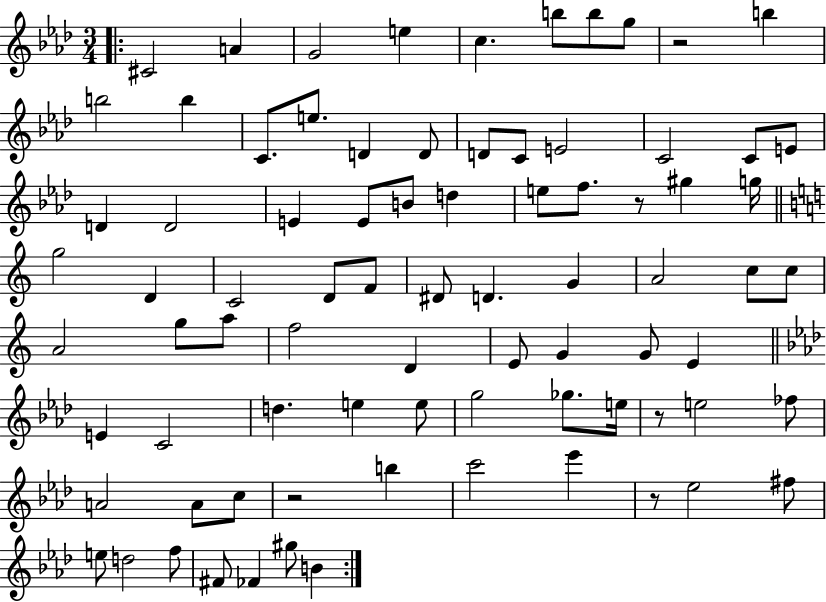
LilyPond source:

{
  \clef treble
  \numericTimeSignature
  \time 3/4
  \key aes \major
  \repeat volta 2 { \bar ".|:" cis'2 a'4 | g'2 e''4 | c''4. b''8 b''8 g''8 | r2 b''4 | \break b''2 b''4 | c'8. e''8. d'4 d'8 | d'8 c'8 e'2 | c'2 c'8 e'8 | \break d'4 d'2 | e'4 e'8 b'8 d''4 | e''8 f''8. r8 gis''4 g''16 | \bar "||" \break \key a \minor g''2 d'4 | c'2 d'8 f'8 | dis'8 d'4. g'4 | a'2 c''8 c''8 | \break a'2 g''8 a''8 | f''2 d'4 | e'8 g'4 g'8 e'4 | \bar "||" \break \key f \minor e'4 c'2 | d''4. e''4 e''8 | g''2 ges''8. e''16 | r8 e''2 fes''8 | \break a'2 a'8 c''8 | r2 b''4 | c'''2 ees'''4 | r8 ees''2 fis''8 | \break e''8 d''2 f''8 | fis'8 fes'4 gis''8 b'4 | }
}